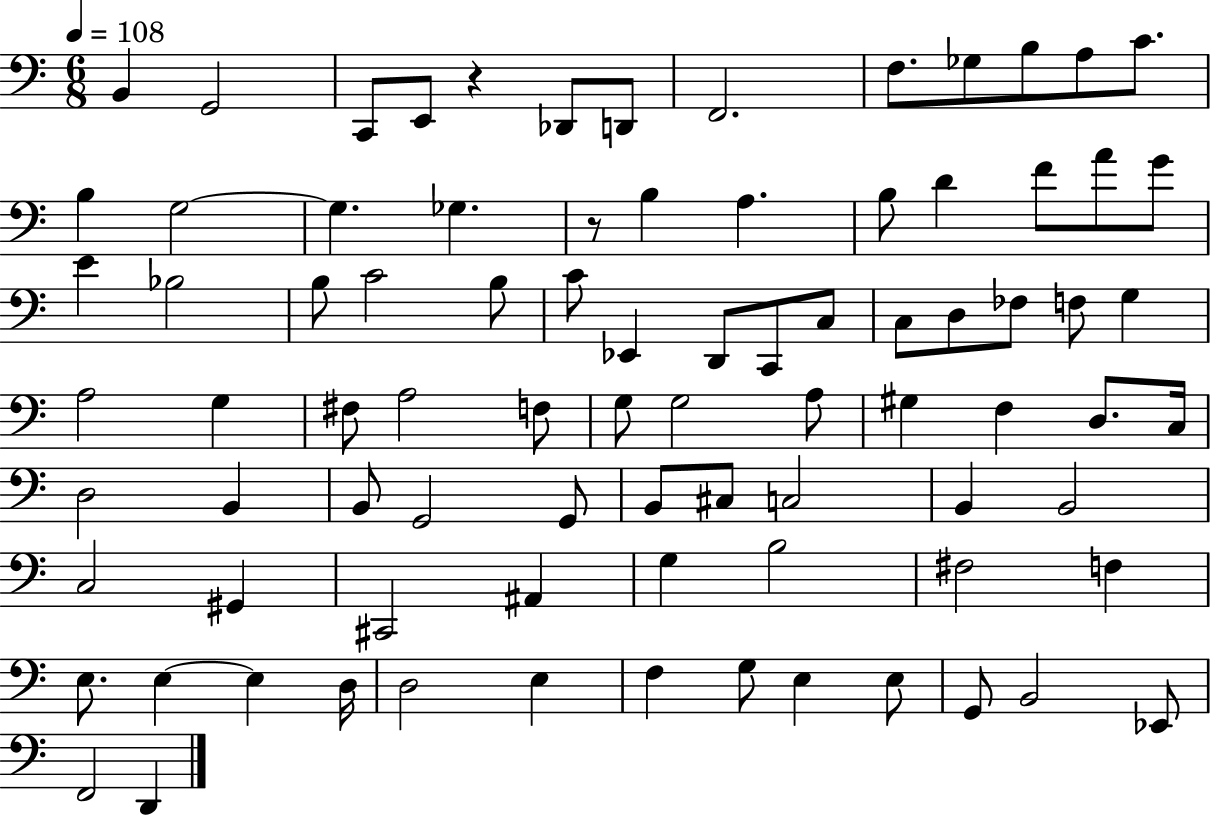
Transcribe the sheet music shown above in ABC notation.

X:1
T:
M:6/8
L:1/8
Q:1/4=108
K:C clef=bass
B,,2 G,,4 | C,, E,, z2 _D,, =D,, | F,,6 | F,3/2 _G, B, A, C3/2 |
B,2 G,4- | G,3 _G,3 | z B,2 A,3 | B, D2 F A G |
E2 _B,4 | B, C4 B, | C _E,,2 D,, C,, C, | C, D, _F, =F, G,2 |
A,4 G,2 | ^F, A,4 =F, | G, G,4 A, | ^G,2 F,2 D,3/2 C,/2 |
D,4 B,,2 | B,, G,,4 G,, | B,, ^C, =C,4 | B,,2 B,,4 |
C,4 ^G,,2 | ^C,,4 ^A,,2 | G,2 B,4 | ^F,4 =F,2 |
E,3/2 E,2- E,2 D,/2 | D,4 E,2 | F,2 G, E,2 E, | G,, B,,4 _E,, |
F,,4 D,,2 |]